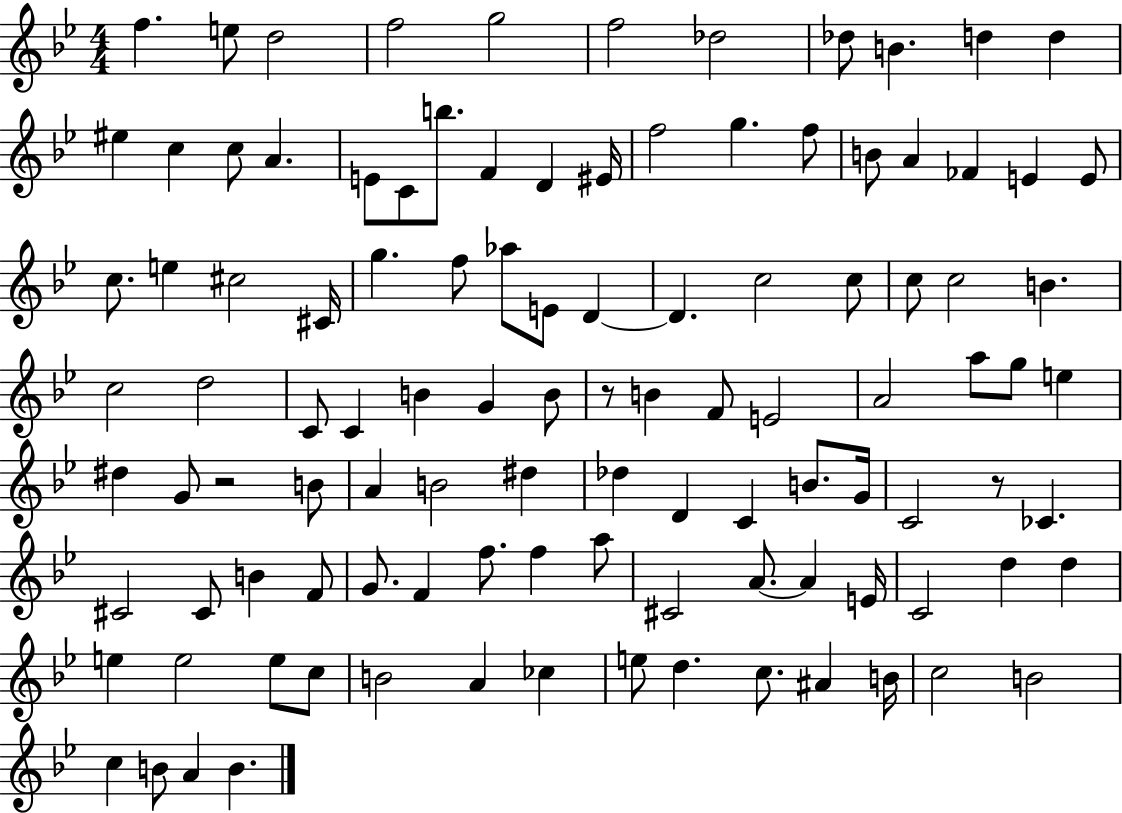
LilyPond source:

{
  \clef treble
  \numericTimeSignature
  \time 4/4
  \key bes \major
  f''4. e''8 d''2 | f''2 g''2 | f''2 des''2 | des''8 b'4. d''4 d''4 | \break eis''4 c''4 c''8 a'4. | e'8 c'8 b''8. f'4 d'4 eis'16 | f''2 g''4. f''8 | b'8 a'4 fes'4 e'4 e'8 | \break c''8. e''4 cis''2 cis'16 | g''4. f''8 aes''8 e'8 d'4~ | d'4. c''2 c''8 | c''8 c''2 b'4. | \break c''2 d''2 | c'8 c'4 b'4 g'4 b'8 | r8 b'4 f'8 e'2 | a'2 a''8 g''8 e''4 | \break dis''4 g'8 r2 b'8 | a'4 b'2 dis''4 | des''4 d'4 c'4 b'8. g'16 | c'2 r8 ces'4. | \break cis'2 cis'8 b'4 f'8 | g'8. f'4 f''8. f''4 a''8 | cis'2 a'8.~ a'4 e'16 | c'2 d''4 d''4 | \break e''4 e''2 e''8 c''8 | b'2 a'4 ces''4 | e''8 d''4. c''8. ais'4 b'16 | c''2 b'2 | \break c''4 b'8 a'4 b'4. | \bar "|."
}